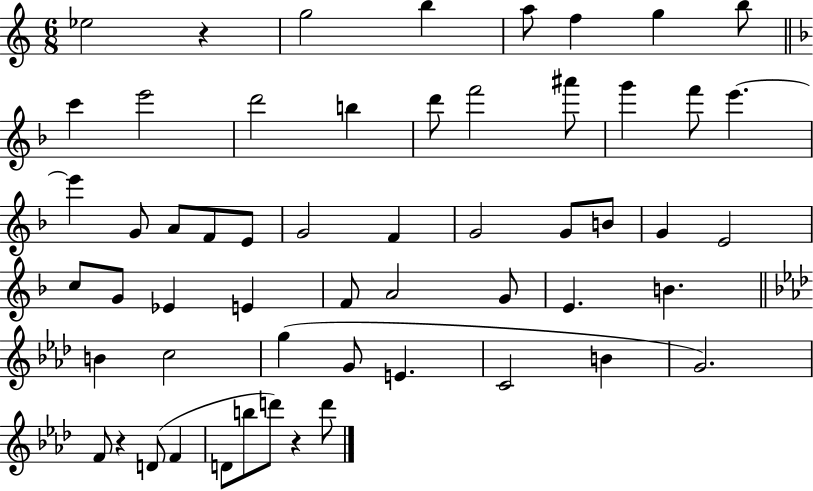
{
  \clef treble
  \numericTimeSignature
  \time 6/8
  \key c \major
  ees''2 r4 | g''2 b''4 | a''8 f''4 g''4 b''8 | \bar "||" \break \key f \major c'''4 e'''2 | d'''2 b''4 | d'''8 f'''2 ais'''8 | g'''4 f'''8 e'''4.~ | \break e'''4 g'8 a'8 f'8 e'8 | g'2 f'4 | g'2 g'8 b'8 | g'4 e'2 | \break c''8 g'8 ees'4 e'4 | f'8 a'2 g'8 | e'4. b'4. | \bar "||" \break \key aes \major b'4 c''2 | g''4( g'8 e'4. | c'2 b'4 | g'2.) | \break f'8 r4 d'8( f'4 | d'8 b''8 d'''8) r4 d'''8 | \bar "|."
}